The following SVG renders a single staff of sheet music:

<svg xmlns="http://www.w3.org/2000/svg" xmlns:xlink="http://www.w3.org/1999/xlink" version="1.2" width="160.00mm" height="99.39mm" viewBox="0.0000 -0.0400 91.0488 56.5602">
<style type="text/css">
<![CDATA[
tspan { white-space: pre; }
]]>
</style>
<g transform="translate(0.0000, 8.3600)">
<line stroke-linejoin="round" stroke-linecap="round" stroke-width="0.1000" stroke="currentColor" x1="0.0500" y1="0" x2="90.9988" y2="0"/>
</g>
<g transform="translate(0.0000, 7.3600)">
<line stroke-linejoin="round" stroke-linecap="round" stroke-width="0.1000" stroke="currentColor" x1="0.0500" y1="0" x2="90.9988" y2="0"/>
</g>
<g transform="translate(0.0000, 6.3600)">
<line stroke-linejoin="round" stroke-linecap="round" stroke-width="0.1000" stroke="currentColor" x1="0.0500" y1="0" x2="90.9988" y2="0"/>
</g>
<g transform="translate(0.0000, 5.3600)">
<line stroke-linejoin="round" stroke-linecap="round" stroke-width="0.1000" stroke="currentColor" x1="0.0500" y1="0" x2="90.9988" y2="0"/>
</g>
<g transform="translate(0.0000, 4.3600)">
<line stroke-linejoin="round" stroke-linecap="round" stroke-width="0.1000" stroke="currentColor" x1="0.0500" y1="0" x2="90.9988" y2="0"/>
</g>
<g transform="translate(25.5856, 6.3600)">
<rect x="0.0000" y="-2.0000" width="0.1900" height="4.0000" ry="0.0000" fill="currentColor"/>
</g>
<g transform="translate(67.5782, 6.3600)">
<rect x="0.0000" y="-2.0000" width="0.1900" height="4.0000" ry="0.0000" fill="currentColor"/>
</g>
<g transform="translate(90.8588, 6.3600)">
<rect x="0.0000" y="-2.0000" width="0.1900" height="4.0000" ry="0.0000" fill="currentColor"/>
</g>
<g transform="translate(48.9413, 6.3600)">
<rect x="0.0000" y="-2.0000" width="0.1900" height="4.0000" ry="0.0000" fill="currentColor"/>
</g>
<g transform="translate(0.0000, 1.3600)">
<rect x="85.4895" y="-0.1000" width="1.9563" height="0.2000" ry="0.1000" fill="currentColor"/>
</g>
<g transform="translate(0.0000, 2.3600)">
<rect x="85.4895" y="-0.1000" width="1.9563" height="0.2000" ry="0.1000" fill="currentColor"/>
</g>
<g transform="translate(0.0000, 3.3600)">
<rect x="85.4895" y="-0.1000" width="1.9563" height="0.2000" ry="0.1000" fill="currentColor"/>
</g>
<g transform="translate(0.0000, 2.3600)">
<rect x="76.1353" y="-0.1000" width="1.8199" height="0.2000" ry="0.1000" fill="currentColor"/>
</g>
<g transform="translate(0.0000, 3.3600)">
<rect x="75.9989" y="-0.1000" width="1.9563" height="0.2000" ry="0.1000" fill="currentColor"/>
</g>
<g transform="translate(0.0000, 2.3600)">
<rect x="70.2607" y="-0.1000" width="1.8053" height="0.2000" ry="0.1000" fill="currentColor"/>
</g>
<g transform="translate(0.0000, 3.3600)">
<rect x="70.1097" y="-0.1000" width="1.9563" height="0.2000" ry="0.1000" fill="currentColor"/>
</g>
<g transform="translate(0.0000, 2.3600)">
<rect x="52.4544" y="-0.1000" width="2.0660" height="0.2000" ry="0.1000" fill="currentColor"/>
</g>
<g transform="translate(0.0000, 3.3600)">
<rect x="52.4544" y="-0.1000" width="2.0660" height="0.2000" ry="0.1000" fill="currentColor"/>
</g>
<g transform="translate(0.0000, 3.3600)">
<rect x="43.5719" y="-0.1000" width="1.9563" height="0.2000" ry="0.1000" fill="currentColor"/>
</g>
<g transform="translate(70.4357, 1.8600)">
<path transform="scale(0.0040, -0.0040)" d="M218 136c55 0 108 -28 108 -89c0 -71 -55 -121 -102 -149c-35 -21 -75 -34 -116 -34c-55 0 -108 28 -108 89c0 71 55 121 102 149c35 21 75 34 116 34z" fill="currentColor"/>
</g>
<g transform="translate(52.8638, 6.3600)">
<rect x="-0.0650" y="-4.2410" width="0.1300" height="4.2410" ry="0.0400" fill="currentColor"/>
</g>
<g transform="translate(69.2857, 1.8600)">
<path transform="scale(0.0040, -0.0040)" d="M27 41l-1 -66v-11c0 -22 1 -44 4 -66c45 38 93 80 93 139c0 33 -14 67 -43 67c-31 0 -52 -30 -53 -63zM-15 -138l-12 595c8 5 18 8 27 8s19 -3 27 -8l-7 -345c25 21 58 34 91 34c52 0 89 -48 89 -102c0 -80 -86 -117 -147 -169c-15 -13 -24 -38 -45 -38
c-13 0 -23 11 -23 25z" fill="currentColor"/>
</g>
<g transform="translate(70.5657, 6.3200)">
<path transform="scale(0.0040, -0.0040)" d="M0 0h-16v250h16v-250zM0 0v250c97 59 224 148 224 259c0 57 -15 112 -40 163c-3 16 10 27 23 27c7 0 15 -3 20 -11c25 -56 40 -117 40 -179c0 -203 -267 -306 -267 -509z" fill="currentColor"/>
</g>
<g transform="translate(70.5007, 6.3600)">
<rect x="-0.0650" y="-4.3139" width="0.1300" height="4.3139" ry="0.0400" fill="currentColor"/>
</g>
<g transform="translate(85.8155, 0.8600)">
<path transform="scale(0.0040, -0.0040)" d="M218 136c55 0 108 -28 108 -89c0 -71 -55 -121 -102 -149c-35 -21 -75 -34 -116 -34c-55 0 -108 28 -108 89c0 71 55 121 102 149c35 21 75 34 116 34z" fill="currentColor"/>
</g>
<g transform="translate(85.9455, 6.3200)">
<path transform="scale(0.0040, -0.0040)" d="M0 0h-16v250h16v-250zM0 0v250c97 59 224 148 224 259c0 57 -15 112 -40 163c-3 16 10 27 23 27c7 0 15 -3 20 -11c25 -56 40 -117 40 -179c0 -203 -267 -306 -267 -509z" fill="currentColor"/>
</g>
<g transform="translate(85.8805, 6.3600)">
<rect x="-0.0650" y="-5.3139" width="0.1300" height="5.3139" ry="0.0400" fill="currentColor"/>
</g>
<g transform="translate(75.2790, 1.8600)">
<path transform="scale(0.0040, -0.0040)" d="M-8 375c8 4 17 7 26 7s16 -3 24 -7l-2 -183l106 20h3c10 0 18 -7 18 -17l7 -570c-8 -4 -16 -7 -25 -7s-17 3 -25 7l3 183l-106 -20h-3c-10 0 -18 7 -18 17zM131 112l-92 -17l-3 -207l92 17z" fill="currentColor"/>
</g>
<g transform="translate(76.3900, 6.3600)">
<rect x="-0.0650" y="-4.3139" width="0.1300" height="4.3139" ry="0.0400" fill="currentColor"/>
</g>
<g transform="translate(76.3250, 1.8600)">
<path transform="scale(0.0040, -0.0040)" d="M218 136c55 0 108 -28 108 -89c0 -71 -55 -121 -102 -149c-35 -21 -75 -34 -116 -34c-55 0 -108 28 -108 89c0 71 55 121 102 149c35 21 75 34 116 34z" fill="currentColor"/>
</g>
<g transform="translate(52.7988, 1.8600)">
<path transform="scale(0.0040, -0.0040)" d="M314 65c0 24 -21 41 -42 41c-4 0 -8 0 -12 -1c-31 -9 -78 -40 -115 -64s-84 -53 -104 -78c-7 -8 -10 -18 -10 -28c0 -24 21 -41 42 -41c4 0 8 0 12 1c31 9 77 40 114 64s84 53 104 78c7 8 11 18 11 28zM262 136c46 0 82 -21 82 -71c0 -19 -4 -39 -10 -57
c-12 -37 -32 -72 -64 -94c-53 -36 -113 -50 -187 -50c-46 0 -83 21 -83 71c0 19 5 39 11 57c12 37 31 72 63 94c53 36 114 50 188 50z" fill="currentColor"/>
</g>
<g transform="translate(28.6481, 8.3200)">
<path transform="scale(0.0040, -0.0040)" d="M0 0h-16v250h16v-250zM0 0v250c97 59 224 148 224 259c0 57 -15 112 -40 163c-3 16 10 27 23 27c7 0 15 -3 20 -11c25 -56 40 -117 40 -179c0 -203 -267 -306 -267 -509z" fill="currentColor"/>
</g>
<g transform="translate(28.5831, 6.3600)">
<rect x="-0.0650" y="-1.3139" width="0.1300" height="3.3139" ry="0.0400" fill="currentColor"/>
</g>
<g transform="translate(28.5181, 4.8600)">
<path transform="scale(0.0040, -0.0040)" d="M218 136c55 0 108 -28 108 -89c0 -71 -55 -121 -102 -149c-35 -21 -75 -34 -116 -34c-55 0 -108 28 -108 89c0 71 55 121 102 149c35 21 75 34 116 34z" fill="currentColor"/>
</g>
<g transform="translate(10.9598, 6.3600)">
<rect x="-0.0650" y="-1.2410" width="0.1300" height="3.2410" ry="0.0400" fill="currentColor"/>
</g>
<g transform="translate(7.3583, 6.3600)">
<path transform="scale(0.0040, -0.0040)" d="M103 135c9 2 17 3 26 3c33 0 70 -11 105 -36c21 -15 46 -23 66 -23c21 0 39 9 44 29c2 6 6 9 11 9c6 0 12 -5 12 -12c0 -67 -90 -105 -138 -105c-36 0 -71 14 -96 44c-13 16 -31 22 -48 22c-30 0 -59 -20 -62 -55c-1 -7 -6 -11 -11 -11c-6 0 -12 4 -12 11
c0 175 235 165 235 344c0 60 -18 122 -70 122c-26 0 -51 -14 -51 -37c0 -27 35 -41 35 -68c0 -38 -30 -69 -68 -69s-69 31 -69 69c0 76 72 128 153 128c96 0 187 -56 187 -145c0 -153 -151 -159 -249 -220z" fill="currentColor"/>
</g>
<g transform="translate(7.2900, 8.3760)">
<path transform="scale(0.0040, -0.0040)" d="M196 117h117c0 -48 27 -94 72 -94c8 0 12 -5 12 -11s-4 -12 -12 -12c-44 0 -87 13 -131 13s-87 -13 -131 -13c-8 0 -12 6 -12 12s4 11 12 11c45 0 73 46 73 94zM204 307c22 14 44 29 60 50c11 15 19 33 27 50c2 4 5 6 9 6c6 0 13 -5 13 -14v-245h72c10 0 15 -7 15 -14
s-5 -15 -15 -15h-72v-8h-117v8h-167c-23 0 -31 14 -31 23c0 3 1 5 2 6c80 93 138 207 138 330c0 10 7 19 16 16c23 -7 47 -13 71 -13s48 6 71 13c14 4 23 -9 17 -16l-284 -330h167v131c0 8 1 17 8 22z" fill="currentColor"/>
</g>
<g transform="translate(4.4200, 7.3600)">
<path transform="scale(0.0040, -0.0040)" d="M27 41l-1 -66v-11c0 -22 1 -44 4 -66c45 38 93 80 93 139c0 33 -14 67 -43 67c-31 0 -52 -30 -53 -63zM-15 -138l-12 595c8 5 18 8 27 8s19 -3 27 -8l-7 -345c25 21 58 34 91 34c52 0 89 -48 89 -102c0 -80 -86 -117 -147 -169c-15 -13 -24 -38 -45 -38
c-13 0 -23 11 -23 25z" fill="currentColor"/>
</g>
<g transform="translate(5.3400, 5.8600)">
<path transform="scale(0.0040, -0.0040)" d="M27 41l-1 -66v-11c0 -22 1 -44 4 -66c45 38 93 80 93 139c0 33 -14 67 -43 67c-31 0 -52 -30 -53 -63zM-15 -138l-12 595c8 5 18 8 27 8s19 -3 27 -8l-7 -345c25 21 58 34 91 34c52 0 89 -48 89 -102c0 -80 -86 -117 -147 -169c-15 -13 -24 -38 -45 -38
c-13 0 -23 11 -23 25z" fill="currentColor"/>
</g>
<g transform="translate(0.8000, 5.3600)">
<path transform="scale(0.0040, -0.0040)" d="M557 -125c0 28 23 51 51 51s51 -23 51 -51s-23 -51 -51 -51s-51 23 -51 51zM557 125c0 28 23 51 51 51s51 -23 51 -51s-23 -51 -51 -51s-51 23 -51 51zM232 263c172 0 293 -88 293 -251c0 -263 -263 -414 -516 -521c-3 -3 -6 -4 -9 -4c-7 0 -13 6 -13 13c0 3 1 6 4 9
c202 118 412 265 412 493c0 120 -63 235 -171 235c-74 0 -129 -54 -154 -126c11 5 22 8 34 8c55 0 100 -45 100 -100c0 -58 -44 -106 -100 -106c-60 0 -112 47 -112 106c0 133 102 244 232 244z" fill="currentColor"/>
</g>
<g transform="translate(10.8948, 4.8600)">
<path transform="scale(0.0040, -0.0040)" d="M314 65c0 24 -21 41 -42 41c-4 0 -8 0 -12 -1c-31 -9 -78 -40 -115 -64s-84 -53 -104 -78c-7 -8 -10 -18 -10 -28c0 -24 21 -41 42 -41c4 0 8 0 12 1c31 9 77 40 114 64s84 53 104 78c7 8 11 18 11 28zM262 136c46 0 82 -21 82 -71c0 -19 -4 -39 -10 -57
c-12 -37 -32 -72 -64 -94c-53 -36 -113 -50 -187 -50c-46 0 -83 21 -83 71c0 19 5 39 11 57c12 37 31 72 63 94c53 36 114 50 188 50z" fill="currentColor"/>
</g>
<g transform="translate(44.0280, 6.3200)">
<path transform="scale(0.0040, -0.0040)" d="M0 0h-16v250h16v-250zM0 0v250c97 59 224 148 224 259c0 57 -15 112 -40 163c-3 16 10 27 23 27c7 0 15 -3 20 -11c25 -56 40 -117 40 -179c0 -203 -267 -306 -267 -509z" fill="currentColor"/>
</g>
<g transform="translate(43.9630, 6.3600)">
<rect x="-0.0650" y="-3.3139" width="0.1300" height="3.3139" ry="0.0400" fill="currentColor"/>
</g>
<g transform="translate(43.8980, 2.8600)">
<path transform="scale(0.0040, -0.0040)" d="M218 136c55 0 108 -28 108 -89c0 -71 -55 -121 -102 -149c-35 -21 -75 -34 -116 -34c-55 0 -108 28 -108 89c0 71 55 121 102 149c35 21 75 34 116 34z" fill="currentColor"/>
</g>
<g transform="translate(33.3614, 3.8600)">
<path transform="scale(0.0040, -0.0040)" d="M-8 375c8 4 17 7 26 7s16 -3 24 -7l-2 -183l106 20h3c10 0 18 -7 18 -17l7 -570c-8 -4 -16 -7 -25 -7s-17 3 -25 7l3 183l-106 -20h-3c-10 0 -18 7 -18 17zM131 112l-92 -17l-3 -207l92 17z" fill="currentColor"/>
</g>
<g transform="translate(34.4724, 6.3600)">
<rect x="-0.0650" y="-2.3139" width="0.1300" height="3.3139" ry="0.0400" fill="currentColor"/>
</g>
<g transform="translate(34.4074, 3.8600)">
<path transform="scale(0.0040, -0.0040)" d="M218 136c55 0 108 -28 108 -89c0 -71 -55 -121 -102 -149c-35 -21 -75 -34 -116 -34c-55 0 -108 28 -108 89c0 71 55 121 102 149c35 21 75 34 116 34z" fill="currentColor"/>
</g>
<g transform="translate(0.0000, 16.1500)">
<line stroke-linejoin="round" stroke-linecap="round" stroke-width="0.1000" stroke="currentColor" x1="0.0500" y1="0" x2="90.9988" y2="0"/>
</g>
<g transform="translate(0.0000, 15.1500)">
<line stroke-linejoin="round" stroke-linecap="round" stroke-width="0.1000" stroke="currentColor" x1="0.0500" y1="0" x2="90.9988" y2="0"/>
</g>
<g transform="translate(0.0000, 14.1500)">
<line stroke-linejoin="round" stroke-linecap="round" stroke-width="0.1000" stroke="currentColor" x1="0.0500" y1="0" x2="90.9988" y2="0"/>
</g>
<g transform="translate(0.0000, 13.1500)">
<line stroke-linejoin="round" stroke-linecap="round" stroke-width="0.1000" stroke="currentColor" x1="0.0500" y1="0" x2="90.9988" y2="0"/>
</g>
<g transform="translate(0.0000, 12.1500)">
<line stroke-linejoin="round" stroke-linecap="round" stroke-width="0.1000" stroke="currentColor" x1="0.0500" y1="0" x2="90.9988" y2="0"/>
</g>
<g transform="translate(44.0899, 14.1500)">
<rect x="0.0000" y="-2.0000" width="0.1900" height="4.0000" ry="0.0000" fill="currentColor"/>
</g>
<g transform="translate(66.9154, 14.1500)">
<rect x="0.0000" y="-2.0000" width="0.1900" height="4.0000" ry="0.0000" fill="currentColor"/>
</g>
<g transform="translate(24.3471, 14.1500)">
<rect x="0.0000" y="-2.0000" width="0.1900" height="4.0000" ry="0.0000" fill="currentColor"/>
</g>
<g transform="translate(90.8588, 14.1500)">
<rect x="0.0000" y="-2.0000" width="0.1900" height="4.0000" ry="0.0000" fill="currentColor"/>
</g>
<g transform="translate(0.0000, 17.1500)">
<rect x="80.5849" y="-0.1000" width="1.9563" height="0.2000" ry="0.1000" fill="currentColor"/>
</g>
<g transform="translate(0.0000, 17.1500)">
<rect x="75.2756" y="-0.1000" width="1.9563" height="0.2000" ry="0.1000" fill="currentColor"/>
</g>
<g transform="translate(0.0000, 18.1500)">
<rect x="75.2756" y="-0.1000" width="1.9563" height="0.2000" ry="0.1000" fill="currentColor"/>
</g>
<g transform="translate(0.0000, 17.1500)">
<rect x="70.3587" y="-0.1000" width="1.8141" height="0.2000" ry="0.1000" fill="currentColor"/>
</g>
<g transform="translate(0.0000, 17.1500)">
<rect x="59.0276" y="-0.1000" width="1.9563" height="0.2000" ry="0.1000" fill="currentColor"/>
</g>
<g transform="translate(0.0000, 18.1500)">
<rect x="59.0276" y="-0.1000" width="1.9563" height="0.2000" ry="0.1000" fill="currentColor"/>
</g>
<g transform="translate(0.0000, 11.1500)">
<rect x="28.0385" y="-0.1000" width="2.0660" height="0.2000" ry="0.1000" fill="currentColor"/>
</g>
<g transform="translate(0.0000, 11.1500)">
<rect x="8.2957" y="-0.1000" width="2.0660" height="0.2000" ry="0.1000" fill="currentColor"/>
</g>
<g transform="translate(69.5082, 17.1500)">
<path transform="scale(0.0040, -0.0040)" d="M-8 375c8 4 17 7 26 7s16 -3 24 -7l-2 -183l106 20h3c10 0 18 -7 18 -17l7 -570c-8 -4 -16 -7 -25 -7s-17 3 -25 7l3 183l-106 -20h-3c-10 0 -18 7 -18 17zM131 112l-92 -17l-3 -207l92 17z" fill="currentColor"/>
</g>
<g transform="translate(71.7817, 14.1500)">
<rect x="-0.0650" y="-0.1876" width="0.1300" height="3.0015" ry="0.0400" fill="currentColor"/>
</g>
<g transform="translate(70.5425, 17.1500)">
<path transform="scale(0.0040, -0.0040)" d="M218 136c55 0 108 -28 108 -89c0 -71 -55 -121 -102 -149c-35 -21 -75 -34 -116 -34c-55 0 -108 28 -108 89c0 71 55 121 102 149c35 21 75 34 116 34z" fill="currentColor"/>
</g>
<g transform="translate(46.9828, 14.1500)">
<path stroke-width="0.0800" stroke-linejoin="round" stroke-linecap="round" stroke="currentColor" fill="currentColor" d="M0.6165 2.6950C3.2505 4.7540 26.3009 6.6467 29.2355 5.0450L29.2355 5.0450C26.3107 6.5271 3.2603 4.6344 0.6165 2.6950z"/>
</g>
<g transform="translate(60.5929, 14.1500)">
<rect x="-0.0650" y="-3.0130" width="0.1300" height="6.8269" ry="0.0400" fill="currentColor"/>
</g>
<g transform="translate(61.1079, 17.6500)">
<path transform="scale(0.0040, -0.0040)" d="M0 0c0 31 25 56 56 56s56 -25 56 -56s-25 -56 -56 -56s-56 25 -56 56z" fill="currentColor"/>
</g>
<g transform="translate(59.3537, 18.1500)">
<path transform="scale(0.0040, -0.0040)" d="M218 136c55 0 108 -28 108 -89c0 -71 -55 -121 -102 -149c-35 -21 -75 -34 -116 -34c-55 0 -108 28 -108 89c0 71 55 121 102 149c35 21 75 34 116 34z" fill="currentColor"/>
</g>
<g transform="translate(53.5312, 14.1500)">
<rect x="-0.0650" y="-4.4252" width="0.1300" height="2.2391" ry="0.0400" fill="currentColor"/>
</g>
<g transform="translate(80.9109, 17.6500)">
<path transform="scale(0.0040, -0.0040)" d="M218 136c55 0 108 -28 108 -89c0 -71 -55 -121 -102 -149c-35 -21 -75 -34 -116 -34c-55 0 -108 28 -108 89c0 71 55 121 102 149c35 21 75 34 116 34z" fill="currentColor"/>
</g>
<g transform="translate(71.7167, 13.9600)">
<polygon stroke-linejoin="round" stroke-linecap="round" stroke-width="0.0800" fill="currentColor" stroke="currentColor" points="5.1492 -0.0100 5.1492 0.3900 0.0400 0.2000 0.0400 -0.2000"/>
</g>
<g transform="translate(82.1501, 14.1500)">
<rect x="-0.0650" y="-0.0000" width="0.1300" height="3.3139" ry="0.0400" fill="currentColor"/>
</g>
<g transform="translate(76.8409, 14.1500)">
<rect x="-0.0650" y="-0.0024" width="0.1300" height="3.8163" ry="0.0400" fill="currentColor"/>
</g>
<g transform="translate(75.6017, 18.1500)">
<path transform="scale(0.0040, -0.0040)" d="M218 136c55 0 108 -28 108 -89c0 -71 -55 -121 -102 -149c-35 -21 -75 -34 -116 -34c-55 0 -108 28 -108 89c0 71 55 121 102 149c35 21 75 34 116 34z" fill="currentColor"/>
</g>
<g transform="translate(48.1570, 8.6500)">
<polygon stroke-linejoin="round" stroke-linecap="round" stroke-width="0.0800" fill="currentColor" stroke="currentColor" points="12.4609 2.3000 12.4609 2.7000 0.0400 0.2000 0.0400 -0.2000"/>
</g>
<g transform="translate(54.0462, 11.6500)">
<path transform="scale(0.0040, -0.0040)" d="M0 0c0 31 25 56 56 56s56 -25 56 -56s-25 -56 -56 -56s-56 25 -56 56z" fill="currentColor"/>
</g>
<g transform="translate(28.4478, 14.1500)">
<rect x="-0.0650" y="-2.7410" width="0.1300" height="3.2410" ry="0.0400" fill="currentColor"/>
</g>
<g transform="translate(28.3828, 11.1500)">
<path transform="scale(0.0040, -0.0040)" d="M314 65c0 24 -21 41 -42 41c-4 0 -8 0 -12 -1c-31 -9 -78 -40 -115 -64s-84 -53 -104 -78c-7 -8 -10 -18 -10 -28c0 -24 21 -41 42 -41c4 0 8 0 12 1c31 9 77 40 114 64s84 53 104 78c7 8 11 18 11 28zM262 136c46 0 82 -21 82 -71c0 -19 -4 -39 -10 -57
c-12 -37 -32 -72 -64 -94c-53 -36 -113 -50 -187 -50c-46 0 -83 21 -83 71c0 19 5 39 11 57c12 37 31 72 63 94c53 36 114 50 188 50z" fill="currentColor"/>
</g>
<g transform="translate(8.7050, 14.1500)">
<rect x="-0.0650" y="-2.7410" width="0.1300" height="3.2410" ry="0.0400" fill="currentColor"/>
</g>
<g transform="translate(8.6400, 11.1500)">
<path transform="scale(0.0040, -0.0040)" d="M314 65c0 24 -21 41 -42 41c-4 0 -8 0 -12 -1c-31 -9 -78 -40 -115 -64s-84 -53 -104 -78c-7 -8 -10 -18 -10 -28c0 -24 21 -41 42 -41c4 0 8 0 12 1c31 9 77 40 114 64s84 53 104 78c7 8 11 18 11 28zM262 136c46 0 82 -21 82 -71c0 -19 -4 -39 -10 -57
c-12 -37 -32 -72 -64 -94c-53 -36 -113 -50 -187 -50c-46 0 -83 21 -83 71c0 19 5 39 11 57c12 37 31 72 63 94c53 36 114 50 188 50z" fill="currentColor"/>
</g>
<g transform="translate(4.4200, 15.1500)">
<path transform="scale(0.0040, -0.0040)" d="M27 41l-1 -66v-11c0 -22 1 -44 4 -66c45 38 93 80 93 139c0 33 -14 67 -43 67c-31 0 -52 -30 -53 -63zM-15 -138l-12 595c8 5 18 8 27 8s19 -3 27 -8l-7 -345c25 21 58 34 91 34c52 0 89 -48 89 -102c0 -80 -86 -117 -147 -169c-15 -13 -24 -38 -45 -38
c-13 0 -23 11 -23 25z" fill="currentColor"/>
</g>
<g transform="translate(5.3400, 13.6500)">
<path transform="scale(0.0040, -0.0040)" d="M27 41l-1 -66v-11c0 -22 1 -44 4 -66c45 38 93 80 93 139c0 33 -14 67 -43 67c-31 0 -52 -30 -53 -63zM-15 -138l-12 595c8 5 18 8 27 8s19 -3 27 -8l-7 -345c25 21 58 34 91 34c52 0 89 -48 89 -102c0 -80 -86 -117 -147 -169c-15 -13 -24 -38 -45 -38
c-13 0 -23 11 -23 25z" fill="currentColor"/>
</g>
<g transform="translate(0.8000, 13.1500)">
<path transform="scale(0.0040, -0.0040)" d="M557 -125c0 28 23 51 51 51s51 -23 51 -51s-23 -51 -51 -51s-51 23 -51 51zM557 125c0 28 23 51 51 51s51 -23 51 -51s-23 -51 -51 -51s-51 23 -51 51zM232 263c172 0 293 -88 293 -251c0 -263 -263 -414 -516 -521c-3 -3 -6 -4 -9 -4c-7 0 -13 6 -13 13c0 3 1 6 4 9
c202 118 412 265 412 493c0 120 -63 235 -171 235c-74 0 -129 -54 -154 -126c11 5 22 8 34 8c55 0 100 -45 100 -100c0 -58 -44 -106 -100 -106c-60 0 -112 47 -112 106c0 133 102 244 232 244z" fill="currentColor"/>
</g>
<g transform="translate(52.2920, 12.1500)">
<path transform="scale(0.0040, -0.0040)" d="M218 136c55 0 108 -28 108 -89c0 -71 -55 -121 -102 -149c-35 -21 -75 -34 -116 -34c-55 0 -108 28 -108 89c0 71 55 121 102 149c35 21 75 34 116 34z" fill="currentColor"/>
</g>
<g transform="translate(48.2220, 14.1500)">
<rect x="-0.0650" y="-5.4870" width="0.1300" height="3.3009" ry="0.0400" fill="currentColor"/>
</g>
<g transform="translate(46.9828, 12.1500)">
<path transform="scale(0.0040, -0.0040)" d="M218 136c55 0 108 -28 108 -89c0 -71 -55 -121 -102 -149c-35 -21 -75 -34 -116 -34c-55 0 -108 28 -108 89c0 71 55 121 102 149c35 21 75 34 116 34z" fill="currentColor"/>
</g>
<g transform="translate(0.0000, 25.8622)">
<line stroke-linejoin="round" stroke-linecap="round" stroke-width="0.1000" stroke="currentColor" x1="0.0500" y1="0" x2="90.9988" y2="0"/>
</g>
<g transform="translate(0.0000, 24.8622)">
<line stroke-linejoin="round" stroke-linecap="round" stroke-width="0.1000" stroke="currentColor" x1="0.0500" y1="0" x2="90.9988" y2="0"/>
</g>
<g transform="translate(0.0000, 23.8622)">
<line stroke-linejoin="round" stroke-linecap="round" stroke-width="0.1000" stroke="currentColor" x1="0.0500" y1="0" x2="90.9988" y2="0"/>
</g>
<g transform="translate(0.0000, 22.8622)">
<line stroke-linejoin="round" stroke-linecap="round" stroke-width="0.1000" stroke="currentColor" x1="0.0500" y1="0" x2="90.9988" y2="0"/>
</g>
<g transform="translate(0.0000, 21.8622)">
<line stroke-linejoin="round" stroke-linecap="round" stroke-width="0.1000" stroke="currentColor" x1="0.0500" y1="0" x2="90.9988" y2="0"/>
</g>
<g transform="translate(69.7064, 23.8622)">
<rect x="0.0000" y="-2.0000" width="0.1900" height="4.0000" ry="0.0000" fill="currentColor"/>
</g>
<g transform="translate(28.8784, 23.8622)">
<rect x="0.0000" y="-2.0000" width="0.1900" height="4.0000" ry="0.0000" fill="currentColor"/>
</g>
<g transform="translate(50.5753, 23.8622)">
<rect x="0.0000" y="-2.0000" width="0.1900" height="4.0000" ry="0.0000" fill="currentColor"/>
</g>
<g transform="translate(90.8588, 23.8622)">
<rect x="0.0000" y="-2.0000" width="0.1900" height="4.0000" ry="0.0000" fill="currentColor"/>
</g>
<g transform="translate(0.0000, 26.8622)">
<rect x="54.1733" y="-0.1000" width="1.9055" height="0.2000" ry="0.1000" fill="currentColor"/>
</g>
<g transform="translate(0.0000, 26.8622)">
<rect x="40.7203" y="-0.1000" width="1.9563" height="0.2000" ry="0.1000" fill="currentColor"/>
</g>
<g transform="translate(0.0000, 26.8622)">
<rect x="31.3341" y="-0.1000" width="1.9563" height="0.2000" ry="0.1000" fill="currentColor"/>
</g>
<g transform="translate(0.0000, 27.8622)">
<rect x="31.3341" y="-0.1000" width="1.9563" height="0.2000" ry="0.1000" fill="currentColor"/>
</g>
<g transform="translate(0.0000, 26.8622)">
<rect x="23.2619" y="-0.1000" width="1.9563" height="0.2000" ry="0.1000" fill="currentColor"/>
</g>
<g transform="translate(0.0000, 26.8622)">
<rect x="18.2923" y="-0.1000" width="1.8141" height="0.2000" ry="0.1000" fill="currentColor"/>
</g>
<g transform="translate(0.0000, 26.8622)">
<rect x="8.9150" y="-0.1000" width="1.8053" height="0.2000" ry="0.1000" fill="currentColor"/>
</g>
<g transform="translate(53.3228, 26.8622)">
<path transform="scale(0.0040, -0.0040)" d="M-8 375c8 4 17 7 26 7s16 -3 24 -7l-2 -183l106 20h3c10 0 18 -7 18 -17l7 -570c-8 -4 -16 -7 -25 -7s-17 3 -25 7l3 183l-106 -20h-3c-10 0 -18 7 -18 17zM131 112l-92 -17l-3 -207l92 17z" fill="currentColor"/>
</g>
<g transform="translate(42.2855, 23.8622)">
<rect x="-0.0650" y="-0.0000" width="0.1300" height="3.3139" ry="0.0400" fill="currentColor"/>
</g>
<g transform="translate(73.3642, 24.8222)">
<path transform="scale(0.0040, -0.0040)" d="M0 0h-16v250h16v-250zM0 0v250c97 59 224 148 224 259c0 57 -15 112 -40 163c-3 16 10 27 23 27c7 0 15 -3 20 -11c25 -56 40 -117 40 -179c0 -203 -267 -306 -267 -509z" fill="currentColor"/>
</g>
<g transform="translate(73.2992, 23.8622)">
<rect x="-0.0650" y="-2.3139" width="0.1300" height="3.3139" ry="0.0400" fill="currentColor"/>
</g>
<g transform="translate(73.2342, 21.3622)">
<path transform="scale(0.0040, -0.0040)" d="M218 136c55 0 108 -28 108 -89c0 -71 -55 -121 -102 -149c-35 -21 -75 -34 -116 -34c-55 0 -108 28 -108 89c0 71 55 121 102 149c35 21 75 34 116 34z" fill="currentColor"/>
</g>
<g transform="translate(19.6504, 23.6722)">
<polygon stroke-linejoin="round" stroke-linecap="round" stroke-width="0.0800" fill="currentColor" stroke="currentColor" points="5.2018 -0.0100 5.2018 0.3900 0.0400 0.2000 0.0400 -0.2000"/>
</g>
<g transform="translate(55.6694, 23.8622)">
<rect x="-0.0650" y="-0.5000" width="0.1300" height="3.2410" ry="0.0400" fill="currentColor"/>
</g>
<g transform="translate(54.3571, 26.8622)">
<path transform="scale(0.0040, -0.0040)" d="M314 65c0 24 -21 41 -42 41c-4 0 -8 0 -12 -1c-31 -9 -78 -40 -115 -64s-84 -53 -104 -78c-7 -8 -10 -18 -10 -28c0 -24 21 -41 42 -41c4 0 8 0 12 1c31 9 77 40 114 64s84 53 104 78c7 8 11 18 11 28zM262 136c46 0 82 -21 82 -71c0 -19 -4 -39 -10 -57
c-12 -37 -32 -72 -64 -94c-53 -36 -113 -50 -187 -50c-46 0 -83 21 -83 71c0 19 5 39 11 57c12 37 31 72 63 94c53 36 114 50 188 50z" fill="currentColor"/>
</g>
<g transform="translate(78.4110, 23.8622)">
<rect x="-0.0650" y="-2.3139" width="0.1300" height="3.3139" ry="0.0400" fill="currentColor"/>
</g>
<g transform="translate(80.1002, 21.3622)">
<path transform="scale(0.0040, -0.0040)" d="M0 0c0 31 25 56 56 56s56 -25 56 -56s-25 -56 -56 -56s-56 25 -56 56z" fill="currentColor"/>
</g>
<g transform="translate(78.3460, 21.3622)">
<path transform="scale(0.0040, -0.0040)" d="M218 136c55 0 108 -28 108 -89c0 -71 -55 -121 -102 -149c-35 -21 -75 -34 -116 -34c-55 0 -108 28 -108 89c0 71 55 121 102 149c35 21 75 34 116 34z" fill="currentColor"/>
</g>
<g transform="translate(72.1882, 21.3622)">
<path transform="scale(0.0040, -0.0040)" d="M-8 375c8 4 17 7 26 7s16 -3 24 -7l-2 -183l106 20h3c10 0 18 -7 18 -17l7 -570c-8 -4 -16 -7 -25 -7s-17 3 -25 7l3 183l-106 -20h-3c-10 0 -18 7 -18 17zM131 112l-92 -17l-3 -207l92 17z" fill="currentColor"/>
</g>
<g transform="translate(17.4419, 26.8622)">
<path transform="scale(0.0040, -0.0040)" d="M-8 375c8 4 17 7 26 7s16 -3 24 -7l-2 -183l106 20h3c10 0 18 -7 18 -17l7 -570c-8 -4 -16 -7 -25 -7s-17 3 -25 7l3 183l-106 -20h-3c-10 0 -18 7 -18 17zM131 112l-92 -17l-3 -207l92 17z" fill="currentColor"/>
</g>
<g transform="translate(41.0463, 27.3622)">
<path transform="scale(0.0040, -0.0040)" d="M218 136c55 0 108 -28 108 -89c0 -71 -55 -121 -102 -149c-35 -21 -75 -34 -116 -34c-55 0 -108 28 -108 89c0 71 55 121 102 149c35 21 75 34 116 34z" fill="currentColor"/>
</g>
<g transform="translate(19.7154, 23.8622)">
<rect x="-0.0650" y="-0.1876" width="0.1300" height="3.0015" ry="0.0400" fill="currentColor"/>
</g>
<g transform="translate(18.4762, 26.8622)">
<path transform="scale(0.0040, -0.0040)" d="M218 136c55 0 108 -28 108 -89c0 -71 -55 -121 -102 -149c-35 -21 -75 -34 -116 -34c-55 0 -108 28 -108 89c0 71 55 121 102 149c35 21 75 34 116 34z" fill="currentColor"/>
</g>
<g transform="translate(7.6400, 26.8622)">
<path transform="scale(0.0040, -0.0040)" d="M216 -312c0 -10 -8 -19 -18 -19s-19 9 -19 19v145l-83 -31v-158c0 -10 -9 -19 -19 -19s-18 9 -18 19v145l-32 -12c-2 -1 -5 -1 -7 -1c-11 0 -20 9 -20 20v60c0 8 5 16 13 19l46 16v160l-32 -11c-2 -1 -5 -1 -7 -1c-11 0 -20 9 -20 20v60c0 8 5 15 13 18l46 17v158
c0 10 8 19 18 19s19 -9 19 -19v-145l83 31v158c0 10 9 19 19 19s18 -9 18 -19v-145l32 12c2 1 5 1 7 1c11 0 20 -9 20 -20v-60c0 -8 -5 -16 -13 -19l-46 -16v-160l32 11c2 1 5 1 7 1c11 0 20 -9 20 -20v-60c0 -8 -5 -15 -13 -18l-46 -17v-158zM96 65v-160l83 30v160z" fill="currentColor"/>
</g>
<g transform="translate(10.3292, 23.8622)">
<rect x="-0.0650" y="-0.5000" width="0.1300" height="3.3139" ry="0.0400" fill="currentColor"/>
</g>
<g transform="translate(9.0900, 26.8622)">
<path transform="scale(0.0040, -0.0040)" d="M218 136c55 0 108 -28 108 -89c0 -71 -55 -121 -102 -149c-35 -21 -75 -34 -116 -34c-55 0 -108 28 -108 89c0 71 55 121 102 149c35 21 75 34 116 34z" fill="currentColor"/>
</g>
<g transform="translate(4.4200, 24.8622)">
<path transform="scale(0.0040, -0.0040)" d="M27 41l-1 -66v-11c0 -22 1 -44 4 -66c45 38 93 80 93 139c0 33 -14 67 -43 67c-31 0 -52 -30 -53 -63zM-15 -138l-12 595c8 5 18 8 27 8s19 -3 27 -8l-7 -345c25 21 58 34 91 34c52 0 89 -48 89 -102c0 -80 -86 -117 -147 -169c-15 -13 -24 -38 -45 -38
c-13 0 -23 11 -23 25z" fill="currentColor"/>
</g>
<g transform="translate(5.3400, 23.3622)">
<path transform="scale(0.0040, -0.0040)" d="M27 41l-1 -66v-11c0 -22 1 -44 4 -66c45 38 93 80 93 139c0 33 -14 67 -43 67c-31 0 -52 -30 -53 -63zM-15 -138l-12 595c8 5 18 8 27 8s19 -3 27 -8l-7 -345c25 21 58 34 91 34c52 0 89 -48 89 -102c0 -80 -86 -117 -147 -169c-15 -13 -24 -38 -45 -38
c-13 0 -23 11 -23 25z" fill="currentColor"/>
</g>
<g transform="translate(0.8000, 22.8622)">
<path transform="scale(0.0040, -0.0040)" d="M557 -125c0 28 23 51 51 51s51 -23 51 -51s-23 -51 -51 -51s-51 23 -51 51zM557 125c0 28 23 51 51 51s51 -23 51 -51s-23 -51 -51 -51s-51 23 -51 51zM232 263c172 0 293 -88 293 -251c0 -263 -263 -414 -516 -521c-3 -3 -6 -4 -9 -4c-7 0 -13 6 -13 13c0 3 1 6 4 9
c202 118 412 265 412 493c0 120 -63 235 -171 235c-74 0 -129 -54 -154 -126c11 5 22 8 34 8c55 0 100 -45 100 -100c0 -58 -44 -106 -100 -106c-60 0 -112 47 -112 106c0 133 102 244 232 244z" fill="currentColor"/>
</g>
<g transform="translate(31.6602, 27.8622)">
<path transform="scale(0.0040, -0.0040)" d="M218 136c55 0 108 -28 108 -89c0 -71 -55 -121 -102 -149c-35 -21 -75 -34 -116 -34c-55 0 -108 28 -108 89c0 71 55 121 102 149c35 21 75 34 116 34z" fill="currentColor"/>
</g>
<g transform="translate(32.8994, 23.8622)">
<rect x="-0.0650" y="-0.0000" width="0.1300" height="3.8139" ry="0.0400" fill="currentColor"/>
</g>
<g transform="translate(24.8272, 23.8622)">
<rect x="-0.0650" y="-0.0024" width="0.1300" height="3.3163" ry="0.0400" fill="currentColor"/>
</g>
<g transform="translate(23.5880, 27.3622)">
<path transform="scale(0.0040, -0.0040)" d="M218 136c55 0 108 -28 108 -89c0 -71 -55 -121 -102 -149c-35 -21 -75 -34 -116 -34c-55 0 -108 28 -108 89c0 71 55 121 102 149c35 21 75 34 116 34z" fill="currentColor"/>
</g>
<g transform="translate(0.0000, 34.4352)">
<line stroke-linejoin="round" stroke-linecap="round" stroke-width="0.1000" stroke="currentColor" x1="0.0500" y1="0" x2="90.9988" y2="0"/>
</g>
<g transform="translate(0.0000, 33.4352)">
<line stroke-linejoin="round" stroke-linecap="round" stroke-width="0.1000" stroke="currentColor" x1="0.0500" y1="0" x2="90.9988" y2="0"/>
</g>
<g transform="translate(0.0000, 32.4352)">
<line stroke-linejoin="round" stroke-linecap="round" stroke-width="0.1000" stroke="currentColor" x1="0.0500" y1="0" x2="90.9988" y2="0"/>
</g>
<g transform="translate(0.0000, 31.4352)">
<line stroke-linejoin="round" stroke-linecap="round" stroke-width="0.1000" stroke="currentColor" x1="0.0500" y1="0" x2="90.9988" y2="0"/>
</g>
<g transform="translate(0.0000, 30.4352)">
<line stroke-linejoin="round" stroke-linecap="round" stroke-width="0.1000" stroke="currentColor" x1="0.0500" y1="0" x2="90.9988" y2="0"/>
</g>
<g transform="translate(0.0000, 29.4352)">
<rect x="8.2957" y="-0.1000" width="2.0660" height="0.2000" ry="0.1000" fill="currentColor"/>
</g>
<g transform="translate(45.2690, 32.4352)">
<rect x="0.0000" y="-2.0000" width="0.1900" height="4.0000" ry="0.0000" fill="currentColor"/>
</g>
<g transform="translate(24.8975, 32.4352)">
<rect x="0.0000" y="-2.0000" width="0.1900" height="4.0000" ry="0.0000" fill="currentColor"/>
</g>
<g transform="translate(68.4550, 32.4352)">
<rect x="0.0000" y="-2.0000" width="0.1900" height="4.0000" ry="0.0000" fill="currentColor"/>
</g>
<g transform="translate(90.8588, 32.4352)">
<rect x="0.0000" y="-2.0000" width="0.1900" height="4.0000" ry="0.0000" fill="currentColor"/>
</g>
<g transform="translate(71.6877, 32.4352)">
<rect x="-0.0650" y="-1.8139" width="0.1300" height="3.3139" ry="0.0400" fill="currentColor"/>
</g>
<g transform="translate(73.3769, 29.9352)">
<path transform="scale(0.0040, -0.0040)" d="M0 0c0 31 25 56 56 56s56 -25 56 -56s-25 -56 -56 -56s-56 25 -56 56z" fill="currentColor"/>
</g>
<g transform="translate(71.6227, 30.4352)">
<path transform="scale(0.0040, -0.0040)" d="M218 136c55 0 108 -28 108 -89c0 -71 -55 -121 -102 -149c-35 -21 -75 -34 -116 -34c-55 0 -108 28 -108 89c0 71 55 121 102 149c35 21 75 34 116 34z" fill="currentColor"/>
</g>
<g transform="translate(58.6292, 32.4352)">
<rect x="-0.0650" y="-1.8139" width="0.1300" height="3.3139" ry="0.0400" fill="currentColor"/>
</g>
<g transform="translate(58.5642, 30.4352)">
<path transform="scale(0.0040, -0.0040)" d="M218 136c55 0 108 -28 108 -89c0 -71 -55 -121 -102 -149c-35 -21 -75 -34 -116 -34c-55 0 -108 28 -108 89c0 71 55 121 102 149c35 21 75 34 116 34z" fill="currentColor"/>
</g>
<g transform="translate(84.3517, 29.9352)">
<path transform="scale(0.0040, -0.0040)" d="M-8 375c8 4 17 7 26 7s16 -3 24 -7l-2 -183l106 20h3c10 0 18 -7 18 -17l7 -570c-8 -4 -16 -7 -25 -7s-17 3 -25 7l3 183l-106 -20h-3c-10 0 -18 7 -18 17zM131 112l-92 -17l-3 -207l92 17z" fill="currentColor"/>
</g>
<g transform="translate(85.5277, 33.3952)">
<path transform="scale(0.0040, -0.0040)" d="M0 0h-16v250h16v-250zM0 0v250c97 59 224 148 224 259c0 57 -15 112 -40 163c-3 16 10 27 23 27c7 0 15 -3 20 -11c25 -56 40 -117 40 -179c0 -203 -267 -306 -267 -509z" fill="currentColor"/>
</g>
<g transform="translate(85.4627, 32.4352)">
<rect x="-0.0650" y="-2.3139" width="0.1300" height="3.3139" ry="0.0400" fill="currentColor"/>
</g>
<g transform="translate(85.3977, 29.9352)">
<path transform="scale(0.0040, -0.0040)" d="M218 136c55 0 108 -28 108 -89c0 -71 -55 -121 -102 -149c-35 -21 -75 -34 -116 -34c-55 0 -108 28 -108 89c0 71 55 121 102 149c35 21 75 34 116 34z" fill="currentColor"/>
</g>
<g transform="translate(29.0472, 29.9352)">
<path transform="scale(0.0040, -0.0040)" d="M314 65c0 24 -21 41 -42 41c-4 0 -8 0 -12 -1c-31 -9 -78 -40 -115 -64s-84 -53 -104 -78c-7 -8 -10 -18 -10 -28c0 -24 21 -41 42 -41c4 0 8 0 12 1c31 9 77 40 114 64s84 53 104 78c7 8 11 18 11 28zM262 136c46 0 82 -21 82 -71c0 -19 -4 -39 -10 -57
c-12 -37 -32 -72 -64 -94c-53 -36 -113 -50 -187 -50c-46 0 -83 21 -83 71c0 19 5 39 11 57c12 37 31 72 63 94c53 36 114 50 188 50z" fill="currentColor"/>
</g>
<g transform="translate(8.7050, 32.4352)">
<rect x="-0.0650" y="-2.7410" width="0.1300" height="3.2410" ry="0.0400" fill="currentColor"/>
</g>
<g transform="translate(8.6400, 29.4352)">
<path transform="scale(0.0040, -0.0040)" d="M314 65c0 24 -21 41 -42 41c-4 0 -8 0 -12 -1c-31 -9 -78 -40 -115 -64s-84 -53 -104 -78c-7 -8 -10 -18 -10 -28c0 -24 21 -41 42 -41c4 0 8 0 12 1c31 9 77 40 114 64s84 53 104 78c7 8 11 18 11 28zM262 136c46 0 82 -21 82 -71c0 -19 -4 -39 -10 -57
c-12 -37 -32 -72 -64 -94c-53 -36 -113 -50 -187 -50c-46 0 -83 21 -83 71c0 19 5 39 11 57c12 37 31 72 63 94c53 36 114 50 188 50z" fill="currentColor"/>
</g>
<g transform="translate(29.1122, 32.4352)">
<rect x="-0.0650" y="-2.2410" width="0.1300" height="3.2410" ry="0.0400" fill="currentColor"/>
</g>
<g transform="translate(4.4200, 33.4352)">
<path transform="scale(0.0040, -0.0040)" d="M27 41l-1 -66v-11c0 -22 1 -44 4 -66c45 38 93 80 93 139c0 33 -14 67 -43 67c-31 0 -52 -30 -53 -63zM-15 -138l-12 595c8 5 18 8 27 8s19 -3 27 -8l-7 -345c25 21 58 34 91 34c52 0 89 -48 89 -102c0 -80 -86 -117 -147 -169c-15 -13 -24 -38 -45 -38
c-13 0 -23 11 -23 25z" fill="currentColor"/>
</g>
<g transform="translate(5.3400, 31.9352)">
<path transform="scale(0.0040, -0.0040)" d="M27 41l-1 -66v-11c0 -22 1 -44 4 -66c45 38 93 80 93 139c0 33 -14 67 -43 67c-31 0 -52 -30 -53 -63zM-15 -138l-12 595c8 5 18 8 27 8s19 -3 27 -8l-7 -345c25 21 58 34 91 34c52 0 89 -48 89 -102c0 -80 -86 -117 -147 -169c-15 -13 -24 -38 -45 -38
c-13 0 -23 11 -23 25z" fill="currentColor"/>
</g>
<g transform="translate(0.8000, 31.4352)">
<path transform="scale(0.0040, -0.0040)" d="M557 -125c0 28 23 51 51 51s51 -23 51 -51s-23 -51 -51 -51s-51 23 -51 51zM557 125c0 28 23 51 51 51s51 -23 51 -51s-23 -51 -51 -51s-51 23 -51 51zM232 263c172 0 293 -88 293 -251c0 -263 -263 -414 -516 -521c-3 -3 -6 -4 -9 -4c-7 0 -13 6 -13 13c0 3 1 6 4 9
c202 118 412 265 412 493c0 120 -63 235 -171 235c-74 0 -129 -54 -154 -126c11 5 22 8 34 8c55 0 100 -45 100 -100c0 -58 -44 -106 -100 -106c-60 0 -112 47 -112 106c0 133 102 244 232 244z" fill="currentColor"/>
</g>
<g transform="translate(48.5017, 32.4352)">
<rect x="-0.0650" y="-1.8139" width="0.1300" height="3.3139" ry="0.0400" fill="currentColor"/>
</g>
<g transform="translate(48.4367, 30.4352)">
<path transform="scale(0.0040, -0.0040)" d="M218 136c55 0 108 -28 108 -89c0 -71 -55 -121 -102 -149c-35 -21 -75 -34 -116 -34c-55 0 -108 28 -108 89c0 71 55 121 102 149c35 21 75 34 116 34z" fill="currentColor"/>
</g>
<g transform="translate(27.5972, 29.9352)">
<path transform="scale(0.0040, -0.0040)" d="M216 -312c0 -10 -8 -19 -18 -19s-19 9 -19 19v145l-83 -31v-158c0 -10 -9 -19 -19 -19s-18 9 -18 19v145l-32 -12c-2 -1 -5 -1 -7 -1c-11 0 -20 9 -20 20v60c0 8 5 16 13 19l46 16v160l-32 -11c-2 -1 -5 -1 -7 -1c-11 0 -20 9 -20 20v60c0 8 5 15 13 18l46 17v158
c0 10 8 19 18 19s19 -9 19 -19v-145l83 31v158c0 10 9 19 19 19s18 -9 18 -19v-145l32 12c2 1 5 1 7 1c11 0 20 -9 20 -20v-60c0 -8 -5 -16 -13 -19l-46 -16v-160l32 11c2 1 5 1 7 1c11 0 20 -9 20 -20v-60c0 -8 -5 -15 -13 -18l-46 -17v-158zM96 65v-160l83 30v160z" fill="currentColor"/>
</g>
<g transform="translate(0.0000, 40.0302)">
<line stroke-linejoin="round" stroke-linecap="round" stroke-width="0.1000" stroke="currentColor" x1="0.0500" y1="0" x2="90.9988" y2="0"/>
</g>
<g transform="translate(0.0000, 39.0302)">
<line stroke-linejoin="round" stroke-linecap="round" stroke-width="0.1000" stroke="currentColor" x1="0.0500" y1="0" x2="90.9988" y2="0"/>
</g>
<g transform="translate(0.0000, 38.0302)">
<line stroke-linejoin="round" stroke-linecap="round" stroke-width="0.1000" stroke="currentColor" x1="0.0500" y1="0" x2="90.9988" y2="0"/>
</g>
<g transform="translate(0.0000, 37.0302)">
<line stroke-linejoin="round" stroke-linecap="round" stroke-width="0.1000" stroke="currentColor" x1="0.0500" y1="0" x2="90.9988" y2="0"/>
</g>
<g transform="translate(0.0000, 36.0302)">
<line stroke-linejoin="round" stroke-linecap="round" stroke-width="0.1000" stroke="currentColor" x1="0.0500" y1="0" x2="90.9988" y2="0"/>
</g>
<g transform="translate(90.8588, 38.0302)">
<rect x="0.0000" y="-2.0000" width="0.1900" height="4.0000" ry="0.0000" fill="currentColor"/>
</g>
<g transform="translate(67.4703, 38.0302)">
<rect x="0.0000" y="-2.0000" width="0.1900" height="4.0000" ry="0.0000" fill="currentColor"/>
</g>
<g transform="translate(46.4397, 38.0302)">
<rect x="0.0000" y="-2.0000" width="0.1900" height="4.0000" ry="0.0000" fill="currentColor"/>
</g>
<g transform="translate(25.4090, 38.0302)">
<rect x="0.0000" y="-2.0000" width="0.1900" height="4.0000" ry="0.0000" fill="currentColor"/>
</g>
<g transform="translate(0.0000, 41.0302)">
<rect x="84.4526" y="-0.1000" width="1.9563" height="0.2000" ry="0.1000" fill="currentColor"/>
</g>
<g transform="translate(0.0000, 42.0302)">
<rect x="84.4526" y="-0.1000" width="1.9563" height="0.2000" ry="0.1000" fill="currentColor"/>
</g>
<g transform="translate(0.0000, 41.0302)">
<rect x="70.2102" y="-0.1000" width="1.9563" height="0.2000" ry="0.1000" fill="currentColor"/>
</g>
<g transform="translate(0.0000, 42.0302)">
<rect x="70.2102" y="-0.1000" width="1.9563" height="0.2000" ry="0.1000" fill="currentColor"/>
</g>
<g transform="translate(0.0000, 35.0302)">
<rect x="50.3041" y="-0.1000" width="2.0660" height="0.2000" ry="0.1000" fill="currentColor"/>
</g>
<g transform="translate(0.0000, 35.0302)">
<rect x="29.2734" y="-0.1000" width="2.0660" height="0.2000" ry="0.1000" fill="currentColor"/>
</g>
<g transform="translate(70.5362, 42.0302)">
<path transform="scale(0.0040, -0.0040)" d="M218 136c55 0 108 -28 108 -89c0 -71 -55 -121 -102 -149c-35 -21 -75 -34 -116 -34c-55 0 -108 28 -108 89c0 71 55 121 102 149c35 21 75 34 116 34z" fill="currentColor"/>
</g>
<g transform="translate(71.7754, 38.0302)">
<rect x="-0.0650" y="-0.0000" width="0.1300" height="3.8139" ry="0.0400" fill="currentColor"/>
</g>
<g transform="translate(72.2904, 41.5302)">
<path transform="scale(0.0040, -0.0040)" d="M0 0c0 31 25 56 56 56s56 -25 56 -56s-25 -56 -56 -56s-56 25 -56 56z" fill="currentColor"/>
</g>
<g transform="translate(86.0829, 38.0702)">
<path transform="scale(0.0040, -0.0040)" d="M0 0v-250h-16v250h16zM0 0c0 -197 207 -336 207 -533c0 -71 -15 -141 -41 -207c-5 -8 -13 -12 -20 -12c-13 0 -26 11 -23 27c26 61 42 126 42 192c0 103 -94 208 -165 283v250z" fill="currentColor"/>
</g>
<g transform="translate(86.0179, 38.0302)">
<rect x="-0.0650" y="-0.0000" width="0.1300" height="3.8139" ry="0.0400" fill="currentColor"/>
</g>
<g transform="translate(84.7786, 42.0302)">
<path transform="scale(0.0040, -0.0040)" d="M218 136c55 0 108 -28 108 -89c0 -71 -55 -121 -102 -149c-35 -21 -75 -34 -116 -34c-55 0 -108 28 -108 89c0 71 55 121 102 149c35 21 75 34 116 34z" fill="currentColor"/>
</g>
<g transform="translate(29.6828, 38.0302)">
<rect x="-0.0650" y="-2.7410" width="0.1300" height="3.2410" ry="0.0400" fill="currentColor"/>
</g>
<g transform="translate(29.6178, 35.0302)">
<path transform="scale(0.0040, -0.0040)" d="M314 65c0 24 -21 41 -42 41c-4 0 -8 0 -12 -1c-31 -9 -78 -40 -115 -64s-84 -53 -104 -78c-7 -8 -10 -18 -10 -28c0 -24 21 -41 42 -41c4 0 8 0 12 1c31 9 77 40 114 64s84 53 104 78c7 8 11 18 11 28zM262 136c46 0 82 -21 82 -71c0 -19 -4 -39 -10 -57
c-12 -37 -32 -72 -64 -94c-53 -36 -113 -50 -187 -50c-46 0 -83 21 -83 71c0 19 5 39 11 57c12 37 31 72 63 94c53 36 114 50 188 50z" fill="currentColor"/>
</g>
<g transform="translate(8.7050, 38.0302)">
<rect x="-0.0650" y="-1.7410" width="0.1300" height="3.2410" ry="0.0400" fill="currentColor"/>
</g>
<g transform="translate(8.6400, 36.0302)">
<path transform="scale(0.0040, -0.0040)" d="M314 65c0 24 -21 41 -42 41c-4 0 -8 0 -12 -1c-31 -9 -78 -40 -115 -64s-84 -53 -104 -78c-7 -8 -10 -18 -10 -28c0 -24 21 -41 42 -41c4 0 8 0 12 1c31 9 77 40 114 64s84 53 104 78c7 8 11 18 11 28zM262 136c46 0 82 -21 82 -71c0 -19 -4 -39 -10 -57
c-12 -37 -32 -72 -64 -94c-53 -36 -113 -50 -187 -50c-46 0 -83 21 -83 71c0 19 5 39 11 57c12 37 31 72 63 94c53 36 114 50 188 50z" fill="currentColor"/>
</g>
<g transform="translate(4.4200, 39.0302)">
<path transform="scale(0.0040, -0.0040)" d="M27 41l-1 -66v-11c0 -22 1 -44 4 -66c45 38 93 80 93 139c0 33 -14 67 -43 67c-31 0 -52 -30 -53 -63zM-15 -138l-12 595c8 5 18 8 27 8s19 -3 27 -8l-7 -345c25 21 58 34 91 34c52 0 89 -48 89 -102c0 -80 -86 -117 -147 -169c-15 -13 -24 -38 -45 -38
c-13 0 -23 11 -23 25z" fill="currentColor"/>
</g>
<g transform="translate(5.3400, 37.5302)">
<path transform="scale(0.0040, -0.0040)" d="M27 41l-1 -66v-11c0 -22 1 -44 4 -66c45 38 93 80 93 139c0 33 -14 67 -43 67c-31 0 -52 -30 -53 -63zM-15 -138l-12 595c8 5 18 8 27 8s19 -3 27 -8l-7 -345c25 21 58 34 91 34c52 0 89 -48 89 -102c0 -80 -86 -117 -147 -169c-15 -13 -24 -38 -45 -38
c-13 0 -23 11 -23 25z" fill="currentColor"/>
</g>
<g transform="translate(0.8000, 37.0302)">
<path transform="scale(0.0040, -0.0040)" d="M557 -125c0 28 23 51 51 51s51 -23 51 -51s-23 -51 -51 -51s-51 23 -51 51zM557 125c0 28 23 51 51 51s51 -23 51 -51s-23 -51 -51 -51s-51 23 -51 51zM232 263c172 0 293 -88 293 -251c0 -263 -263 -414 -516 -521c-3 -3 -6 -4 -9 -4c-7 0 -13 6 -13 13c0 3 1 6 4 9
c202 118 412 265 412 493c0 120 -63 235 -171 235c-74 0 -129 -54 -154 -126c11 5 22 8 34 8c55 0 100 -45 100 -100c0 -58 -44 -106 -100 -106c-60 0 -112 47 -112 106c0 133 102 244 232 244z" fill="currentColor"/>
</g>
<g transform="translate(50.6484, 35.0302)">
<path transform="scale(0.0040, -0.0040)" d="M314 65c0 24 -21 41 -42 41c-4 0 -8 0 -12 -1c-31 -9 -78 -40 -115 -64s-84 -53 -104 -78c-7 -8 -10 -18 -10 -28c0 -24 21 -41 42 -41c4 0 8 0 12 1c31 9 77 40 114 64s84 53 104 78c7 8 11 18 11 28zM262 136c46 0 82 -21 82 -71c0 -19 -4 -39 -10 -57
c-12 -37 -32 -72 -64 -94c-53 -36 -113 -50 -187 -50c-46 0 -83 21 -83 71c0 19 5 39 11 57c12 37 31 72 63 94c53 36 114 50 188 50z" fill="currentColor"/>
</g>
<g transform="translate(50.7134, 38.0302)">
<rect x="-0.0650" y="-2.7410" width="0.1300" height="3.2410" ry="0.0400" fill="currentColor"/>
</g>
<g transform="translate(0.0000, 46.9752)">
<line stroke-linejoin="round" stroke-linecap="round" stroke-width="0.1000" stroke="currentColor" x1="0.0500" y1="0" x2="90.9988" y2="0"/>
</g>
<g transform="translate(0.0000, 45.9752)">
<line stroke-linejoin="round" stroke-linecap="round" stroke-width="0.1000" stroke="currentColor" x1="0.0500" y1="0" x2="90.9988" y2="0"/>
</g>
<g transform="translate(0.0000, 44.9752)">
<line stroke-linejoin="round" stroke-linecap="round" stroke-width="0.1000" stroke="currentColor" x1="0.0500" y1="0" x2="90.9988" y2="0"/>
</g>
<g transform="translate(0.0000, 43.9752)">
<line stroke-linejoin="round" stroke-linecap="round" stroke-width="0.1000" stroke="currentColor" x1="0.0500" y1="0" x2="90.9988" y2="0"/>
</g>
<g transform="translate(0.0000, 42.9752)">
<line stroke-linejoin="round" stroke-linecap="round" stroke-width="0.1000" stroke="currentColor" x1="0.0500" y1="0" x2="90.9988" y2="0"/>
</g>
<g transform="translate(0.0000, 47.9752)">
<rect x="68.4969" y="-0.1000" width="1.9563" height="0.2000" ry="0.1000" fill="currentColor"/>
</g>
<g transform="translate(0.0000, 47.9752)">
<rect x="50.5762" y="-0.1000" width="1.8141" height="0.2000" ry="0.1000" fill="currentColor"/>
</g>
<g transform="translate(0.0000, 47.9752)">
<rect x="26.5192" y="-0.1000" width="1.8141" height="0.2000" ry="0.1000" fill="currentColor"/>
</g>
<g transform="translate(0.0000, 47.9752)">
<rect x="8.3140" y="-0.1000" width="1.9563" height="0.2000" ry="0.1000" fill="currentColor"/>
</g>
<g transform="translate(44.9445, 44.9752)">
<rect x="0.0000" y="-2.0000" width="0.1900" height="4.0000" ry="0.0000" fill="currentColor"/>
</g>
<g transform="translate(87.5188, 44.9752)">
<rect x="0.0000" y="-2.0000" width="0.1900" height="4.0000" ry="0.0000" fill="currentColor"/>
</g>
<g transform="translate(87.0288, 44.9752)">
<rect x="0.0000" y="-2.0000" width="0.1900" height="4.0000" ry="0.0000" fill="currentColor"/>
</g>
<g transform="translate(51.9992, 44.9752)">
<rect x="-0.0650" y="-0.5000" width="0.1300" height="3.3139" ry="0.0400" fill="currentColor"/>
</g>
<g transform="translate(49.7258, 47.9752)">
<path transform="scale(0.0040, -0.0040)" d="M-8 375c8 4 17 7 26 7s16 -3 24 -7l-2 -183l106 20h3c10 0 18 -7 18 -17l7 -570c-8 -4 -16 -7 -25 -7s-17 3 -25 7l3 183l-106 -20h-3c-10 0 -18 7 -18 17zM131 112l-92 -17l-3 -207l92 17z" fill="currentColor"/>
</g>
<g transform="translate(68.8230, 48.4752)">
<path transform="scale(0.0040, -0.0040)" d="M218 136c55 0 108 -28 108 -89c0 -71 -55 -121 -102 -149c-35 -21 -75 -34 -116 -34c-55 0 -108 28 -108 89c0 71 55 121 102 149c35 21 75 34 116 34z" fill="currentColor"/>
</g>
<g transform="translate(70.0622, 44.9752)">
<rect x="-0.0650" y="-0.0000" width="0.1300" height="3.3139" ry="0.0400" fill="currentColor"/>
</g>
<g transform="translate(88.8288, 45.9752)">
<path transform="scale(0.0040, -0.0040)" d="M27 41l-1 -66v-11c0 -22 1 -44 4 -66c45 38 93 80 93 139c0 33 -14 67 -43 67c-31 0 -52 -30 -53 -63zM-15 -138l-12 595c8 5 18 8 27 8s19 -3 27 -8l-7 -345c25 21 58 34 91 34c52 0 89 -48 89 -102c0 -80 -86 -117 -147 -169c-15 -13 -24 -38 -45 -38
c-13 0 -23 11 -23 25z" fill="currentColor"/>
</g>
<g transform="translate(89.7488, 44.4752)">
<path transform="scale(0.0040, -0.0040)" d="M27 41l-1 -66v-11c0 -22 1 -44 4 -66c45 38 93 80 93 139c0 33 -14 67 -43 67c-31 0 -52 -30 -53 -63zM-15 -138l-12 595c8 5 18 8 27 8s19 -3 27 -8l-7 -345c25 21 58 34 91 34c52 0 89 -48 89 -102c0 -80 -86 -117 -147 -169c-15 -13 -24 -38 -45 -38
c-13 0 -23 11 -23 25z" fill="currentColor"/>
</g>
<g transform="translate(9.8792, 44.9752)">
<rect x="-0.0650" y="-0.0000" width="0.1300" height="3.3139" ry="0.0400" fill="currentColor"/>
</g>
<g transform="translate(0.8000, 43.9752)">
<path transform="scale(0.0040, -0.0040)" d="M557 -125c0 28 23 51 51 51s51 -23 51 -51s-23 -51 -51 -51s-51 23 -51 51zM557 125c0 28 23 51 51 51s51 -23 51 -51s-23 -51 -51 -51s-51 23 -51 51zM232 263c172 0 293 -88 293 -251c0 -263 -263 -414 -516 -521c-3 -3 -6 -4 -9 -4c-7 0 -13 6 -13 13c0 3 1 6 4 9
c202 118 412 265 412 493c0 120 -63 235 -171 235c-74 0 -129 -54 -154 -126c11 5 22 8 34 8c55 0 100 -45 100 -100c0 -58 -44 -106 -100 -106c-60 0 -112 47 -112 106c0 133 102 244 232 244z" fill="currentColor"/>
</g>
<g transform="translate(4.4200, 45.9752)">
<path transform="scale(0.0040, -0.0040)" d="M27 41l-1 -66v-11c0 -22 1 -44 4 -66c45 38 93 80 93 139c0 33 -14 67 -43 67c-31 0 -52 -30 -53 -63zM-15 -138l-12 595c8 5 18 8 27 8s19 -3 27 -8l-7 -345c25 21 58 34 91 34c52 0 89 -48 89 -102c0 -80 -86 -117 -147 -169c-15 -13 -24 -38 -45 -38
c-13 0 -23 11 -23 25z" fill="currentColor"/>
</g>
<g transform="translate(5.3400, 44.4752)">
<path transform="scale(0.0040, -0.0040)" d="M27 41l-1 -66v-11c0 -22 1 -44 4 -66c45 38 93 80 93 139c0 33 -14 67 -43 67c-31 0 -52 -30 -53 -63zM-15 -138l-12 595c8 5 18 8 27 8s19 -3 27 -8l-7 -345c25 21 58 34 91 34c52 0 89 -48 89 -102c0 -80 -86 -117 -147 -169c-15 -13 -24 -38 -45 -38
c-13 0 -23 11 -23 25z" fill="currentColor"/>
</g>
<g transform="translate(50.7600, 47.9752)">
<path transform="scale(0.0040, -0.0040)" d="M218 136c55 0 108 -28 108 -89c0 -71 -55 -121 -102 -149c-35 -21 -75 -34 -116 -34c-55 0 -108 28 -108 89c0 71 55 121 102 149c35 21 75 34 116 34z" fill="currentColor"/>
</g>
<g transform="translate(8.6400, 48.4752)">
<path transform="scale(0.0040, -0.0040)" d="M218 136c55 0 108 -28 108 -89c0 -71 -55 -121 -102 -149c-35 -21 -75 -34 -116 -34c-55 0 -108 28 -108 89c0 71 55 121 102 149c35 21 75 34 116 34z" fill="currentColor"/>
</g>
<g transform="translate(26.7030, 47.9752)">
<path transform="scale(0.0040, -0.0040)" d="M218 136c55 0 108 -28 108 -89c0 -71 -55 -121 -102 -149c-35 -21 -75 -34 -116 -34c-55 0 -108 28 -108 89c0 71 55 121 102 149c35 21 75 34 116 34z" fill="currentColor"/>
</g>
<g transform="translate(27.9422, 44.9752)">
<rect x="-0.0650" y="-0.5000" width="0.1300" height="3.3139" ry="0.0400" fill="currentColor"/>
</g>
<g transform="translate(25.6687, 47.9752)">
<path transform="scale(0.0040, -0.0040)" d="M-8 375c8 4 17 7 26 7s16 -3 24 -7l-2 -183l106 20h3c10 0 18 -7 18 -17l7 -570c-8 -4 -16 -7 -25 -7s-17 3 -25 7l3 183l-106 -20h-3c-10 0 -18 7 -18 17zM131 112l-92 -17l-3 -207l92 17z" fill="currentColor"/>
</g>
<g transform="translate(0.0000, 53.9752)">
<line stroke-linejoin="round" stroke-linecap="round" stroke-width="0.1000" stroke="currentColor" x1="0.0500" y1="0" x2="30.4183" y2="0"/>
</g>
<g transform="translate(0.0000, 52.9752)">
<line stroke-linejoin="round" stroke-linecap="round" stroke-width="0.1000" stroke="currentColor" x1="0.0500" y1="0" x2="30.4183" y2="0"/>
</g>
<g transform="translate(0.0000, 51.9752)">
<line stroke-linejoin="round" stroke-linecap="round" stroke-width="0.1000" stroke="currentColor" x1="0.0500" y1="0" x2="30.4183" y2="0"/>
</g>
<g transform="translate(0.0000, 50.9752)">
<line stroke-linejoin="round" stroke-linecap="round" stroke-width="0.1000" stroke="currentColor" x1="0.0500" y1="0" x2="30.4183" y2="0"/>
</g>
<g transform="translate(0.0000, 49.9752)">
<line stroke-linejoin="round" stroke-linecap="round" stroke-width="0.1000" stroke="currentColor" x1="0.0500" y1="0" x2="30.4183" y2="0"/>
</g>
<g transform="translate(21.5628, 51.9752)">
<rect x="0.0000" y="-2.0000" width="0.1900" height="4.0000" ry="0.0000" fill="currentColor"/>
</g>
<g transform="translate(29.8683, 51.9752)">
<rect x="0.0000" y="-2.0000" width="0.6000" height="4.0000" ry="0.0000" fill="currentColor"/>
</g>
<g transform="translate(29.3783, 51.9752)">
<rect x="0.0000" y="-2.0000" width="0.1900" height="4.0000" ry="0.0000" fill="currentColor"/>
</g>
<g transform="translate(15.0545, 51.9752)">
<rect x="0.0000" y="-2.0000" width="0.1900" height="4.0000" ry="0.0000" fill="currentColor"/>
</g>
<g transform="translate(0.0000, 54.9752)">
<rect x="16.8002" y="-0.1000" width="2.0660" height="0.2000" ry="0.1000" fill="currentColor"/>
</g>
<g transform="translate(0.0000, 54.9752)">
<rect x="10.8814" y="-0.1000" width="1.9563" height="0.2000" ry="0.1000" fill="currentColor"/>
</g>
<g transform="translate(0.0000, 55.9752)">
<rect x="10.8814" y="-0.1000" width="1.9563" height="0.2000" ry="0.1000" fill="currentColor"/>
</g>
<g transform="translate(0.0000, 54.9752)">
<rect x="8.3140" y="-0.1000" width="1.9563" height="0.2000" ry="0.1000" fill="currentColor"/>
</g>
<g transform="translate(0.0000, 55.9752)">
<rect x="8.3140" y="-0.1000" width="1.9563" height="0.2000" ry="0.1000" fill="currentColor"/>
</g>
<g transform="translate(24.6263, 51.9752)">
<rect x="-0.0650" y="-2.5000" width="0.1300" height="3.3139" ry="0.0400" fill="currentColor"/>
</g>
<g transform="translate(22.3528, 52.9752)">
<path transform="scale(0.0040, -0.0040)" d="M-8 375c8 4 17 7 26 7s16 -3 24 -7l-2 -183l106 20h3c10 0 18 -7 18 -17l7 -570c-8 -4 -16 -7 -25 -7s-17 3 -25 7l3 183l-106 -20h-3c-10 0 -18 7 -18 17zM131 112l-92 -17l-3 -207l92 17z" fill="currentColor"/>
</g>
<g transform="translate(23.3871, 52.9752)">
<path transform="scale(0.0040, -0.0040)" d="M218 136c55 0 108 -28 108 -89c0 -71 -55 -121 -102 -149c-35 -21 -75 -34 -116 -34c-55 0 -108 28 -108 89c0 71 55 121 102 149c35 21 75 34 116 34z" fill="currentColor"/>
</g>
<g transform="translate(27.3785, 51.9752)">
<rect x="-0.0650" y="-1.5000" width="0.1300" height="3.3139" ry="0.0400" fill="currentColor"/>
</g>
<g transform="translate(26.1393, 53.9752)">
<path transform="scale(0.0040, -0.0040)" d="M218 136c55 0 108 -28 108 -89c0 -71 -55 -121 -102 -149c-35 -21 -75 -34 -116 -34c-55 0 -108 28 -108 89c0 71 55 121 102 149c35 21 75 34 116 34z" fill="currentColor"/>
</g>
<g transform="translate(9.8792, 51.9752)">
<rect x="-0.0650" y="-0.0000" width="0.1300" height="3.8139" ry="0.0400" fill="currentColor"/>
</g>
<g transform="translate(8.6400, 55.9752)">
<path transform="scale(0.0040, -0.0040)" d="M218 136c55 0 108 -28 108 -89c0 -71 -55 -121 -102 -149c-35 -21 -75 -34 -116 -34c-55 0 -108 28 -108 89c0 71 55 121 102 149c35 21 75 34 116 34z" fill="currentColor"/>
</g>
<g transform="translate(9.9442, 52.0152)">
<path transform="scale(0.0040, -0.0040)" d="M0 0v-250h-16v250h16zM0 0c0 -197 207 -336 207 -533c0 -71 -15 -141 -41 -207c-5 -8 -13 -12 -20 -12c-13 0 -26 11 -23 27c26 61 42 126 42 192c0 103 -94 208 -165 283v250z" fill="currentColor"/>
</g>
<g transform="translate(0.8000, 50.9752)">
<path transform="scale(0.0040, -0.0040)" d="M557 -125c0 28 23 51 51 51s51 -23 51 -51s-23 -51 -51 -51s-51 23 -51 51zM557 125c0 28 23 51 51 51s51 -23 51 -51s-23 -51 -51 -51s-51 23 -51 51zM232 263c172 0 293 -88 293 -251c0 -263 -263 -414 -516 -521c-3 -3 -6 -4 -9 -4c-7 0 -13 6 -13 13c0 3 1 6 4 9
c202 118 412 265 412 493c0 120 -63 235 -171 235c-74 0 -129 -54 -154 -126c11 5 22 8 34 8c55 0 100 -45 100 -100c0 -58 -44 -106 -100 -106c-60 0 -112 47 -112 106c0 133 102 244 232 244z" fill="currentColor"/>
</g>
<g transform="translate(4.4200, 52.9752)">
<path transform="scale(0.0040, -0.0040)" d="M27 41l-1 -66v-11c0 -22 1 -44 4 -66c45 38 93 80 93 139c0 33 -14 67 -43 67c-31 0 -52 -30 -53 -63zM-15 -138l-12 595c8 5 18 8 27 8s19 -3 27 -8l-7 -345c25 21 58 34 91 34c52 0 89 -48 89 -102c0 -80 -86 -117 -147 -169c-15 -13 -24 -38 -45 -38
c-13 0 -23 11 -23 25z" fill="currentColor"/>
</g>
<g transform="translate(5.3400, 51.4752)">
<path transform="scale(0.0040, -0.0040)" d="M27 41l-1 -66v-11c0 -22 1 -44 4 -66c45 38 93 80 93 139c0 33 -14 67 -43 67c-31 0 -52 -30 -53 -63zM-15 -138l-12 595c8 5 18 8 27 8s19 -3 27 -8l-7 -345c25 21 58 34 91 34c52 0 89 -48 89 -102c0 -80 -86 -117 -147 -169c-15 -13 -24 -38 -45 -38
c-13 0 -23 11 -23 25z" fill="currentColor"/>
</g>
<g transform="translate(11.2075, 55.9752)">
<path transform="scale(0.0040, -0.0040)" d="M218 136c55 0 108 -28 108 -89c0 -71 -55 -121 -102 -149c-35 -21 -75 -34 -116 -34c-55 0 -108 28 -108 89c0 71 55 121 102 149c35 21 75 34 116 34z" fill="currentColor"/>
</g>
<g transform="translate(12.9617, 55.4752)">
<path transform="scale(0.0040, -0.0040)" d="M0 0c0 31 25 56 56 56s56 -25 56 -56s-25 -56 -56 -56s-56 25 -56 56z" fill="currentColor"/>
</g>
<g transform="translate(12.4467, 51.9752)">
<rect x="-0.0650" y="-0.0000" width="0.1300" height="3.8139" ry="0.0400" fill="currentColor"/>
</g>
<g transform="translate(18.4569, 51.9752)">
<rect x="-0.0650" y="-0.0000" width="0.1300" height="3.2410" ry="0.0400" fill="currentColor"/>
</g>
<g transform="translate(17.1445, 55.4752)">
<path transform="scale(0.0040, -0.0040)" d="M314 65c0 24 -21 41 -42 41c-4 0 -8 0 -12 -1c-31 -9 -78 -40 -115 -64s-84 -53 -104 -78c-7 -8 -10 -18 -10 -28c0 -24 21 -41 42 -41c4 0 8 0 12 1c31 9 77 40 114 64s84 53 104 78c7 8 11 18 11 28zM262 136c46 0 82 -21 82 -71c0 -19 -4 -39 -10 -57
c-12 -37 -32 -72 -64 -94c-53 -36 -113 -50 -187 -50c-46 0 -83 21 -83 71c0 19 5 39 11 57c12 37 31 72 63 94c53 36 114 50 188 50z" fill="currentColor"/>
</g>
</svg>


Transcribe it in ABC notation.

X:1
T:
M:2/4
L:1/8
K:Bb clef=bass
G,4 | G, =B,2 D | F4 | _F =F2 A |
C4 | C4 | (A, A,3/2 C,,3/2 | =E,, C,,) D,,2 |
^E,,2 =E,, D,, | C,,2 D,,2 | =E,,4 | =B, =B,3 |
C4 | ^B,4 | A,2 A,2 | A,3 =B, |
A,4 | C4 | C4 | C,,3 C,, |
D,,2 =E,,2 | =E,,2 D,,2 ||
K:Bb clef=bass
C,, C,,3 | D,,4 | =B,,2 G,,2 |]